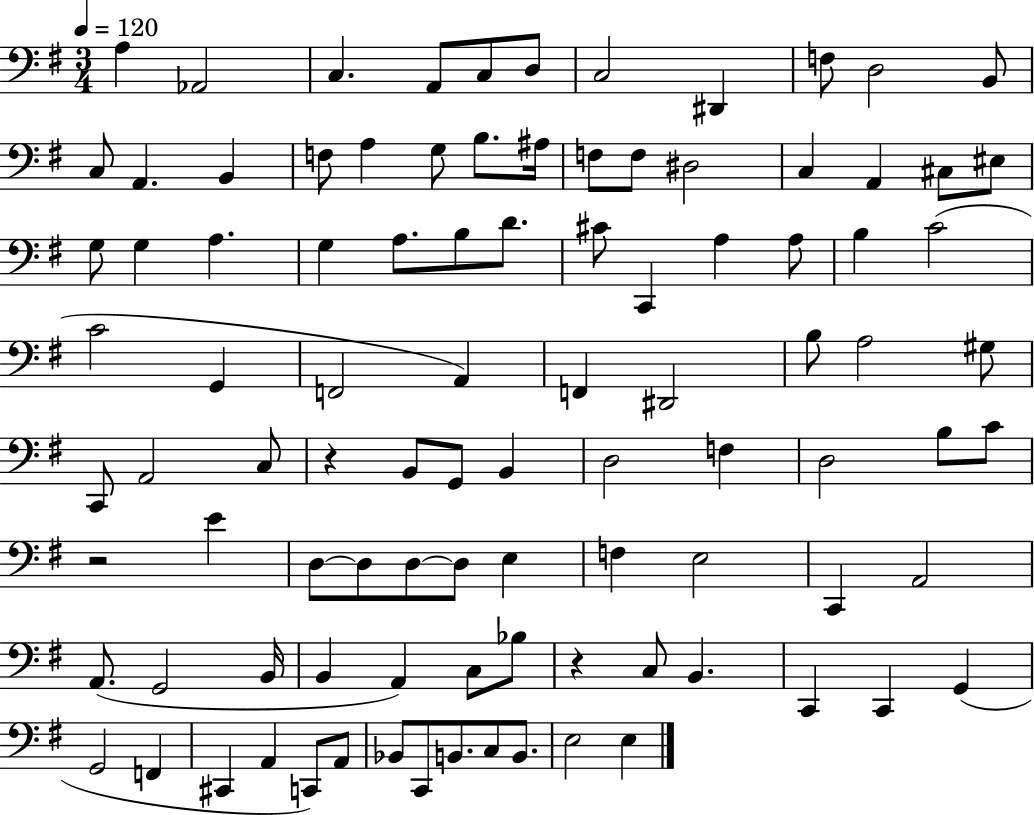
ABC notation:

X:1
T:
M:3/4
L:1/8
Q:1/4=120
K:G clef=bass
A,2 _A,,4 | C,3 A,, C, D, | C,4 ^D,,2 | =F, D,4 B,, |
C, A,,3 B,,2 | =F, A,2 G, B,3/2 ^A,/2 | =F, =F, ^D,4 | C,2 A,,2 ^C, ^E, |
G, G,2 A,3 | G,2 A,3/2 B, D3/2 | ^C =C,,2 A,2 A, | B,2 (C4 |
C4 G,,2 | =F,,4 A,,2) | =F,,2 ^D,,4 | B, A,4 ^G, |
C,, A,,4 C, | z2 B,, G,, B,,2 | D,4 =F,2 | D,4 B, C |
z4 E2 | D,- D, D,- D, E,2 | =F,2 E,4 | C,,2 A,,4 |
(A,,3/2 G,,4 B,,/2 | B,,2 A,,2) C, _B, | z2 C, B,,3 | C,,2 C,,2 (G,,2 |
G,,4 =F,,2 | ^C,,2 A,,2 =C,,) A,, | _B,, C,, =B,,3/2 C, =B,,3/2 | E,4 E,2 |]